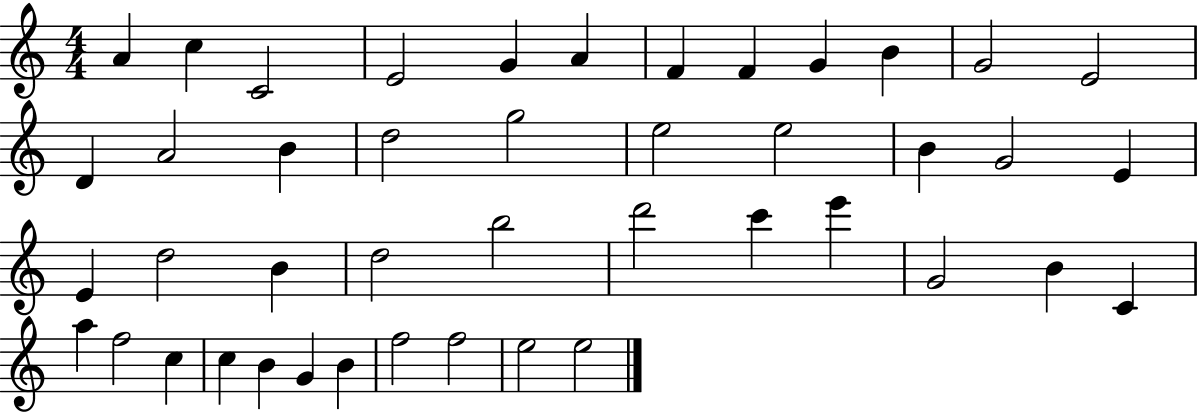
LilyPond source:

{
  \clef treble
  \numericTimeSignature
  \time 4/4
  \key c \major
  a'4 c''4 c'2 | e'2 g'4 a'4 | f'4 f'4 g'4 b'4 | g'2 e'2 | \break d'4 a'2 b'4 | d''2 g''2 | e''2 e''2 | b'4 g'2 e'4 | \break e'4 d''2 b'4 | d''2 b''2 | d'''2 c'''4 e'''4 | g'2 b'4 c'4 | \break a''4 f''2 c''4 | c''4 b'4 g'4 b'4 | f''2 f''2 | e''2 e''2 | \break \bar "|."
}